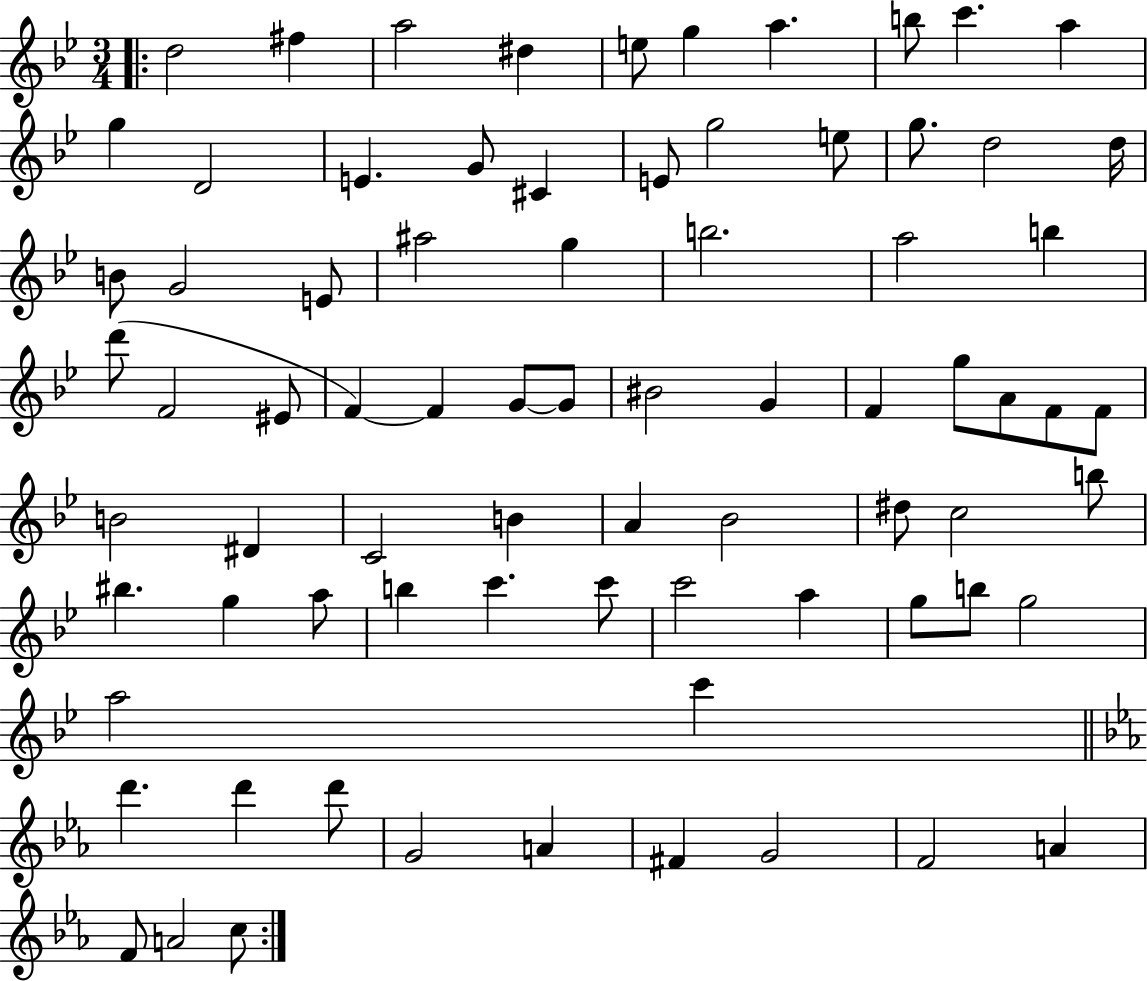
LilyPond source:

{
  \clef treble
  \numericTimeSignature
  \time 3/4
  \key bes \major
  \repeat volta 2 { \bar ".|:" d''2 fis''4 | a''2 dis''4 | e''8 g''4 a''4. | b''8 c'''4. a''4 | \break g''4 d'2 | e'4. g'8 cis'4 | e'8 g''2 e''8 | g''8. d''2 d''16 | \break b'8 g'2 e'8 | ais''2 g''4 | b''2. | a''2 b''4 | \break d'''8( f'2 eis'8 | f'4~) f'4 g'8~ g'8 | bis'2 g'4 | f'4 g''8 a'8 f'8 f'8 | \break b'2 dis'4 | c'2 b'4 | a'4 bes'2 | dis''8 c''2 b''8 | \break bis''4. g''4 a''8 | b''4 c'''4. c'''8 | c'''2 a''4 | g''8 b''8 g''2 | \break a''2 c'''4 | \bar "||" \break \key ees \major d'''4. d'''4 d'''8 | g'2 a'4 | fis'4 g'2 | f'2 a'4 | \break f'8 a'2 c''8 | }
}